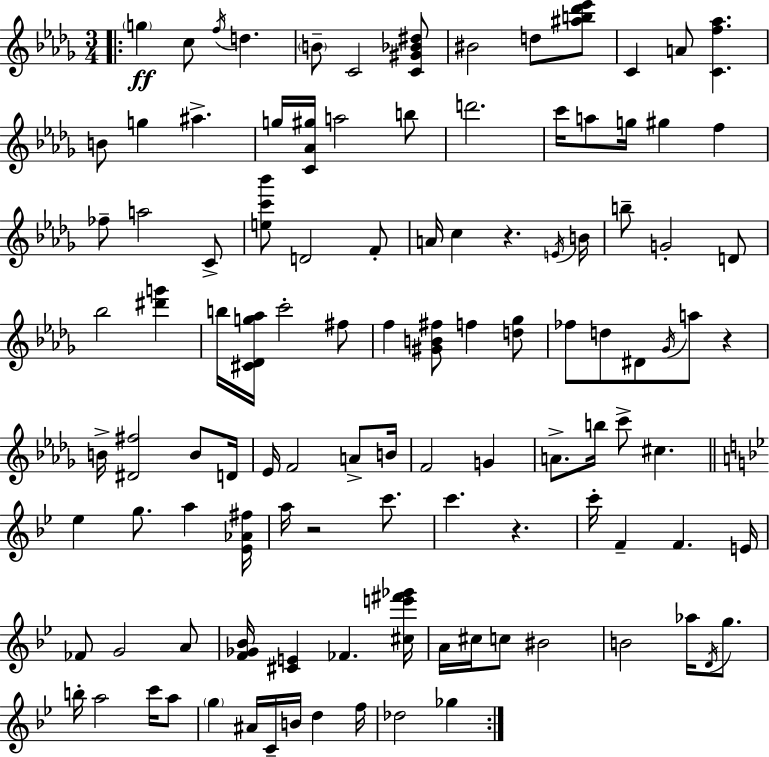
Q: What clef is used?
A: treble